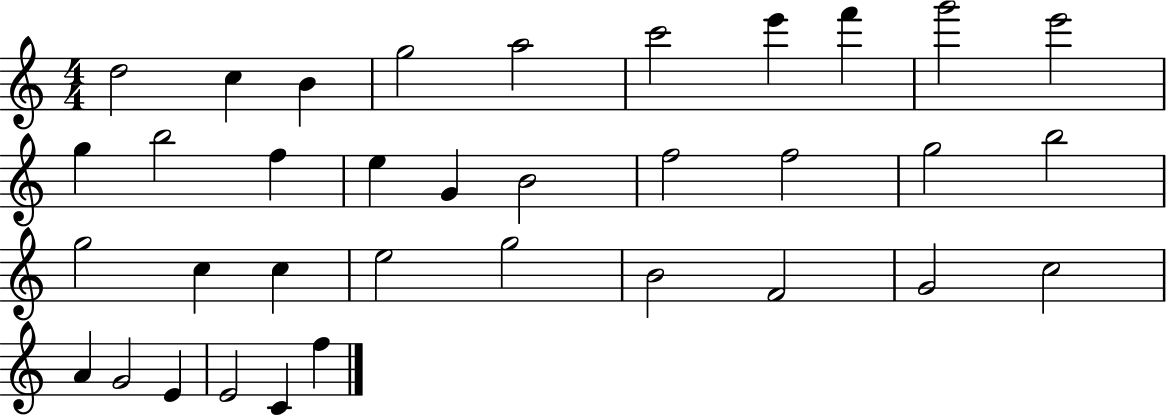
X:1
T:
M:4/4
L:1/8
K:C
d4 c2 B2 | g4 a4 | c'4 e'2 f'2 | g'4 e'4 |
g2 b4 f2 | e2 G2 B4 | f4 f4 | g4 b4 |
g4 c2 c2 | e4 g4 | B4 F4 | G4 c4 |
A2 G4 E2 | E4 C2 f2 |]